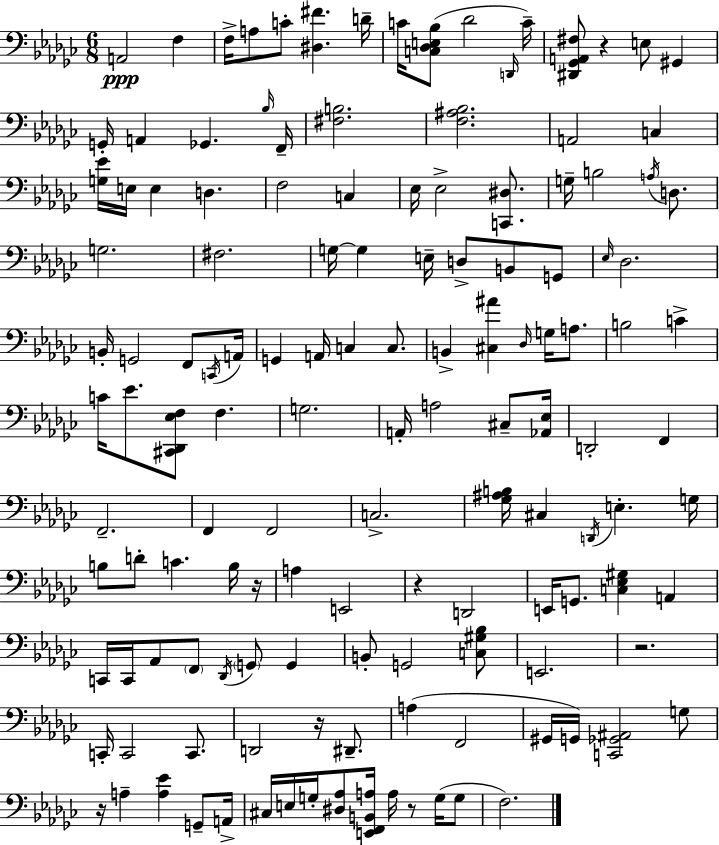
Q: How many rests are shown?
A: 7